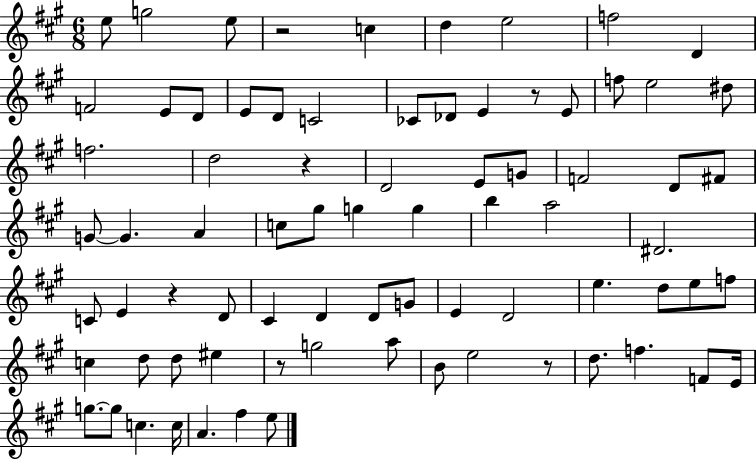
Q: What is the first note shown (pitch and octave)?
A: E5